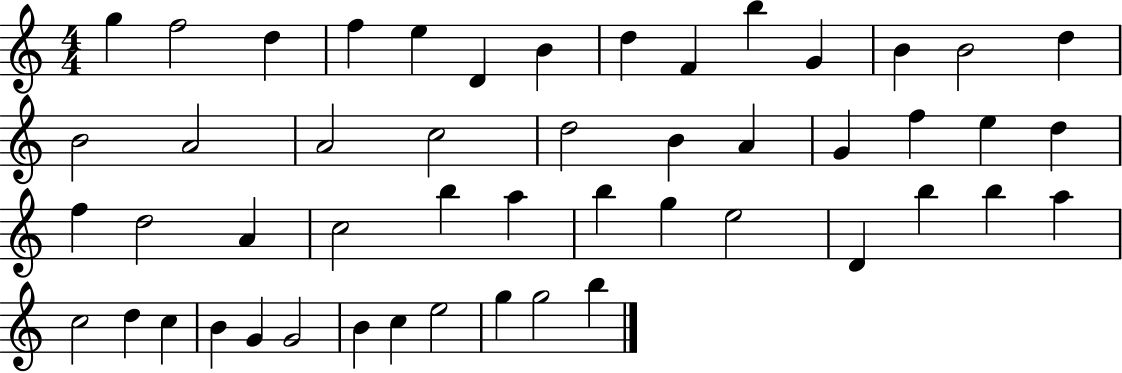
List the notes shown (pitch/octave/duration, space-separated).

G5/q F5/h D5/q F5/q E5/q D4/q B4/q D5/q F4/q B5/q G4/q B4/q B4/h D5/q B4/h A4/h A4/h C5/h D5/h B4/q A4/q G4/q F5/q E5/q D5/q F5/q D5/h A4/q C5/h B5/q A5/q B5/q G5/q E5/h D4/q B5/q B5/q A5/q C5/h D5/q C5/q B4/q G4/q G4/h B4/q C5/q E5/h G5/q G5/h B5/q